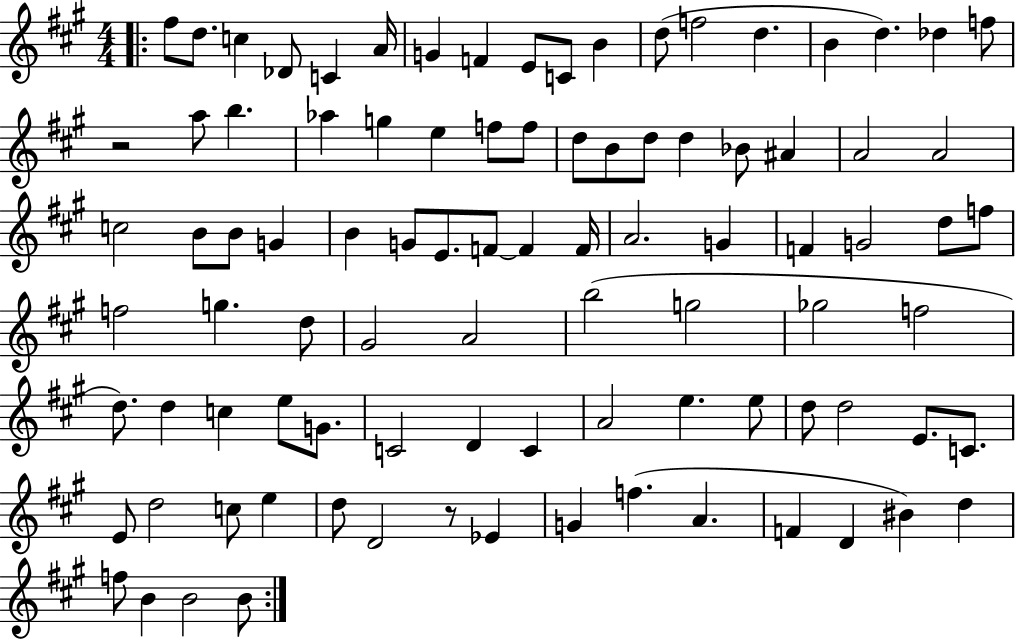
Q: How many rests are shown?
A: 2